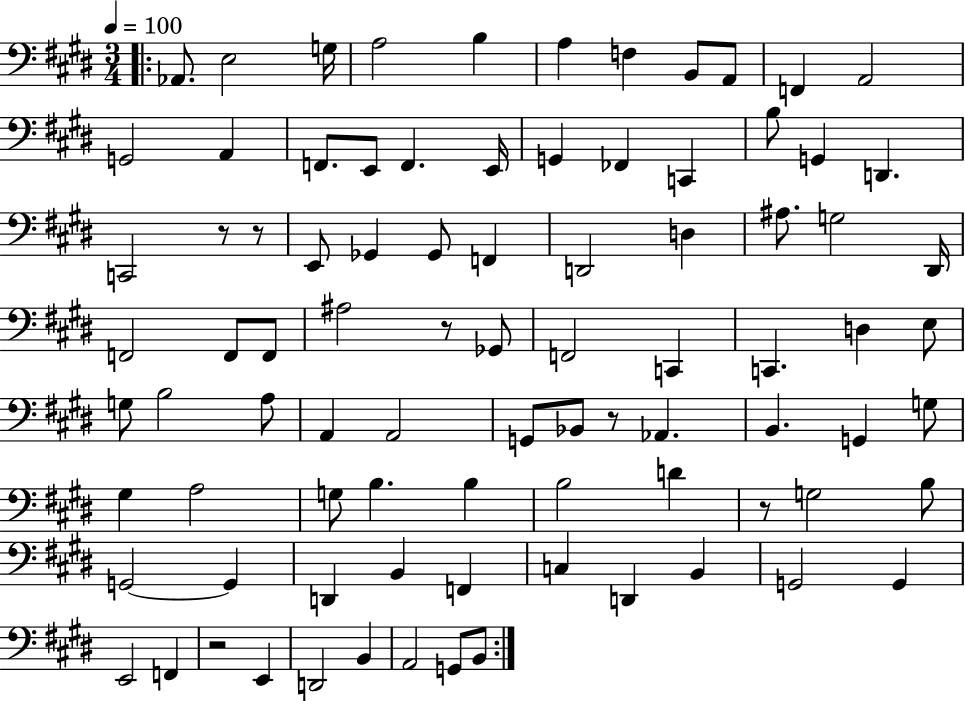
X:1
T:
M:3/4
L:1/8
Q:1/4=100
K:E clef=bass
|: _A,,3/2 E,4 =G,/2 | A,4 B,2 | A,2 =F,2 B,, A,, | =F,,2 A,,4 |
=G,,4 A,,2 | =F,,3/2 E,, =F,,3 E,,/2 | =G,,2 _F,,2 =C,,2 | B, =G,,2 =D,,3 |
=C,,4 z z | E,, _G,,2 _G,, =F,,2 | =D,,4 =D,2 | ^A,3/2 =G,4 D,,/2 |
=F,,4 =F,, =F,, | ^A,4 z _G,, | =F,,4 =C,,2 | =C,,3 =D,2 E, |
=G, B,4 A, | A,,2 A,,4 | =G,, _B,, z _A,,3 | B,,3 =G,,2 =G, |
G,2 A,4 | =G, B,3 B,2 | B,4 =D2 | z =G,4 B, |
=G,,4- =G,,2 | =D,,2 B,,2 =F,,2 | =C,2 =D,,2 B,,2 | =G,,4 =G,,2 |
E,,4 =F,,2 | z4 E,,2 | =D,,4 B,,2 | A,,4 =G,, B,, :|